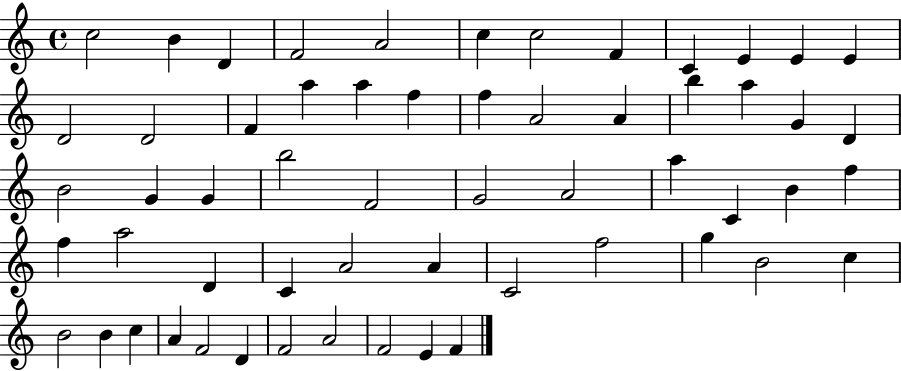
C5/h B4/q D4/q F4/h A4/h C5/q C5/h F4/q C4/q E4/q E4/q E4/q D4/h D4/h F4/q A5/q A5/q F5/q F5/q A4/h A4/q B5/q A5/q G4/q D4/q B4/h G4/q G4/q B5/h F4/h G4/h A4/h A5/q C4/q B4/q F5/q F5/q A5/h D4/q C4/q A4/h A4/q C4/h F5/h G5/q B4/h C5/q B4/h B4/q C5/q A4/q F4/h D4/q F4/h A4/h F4/h E4/q F4/q